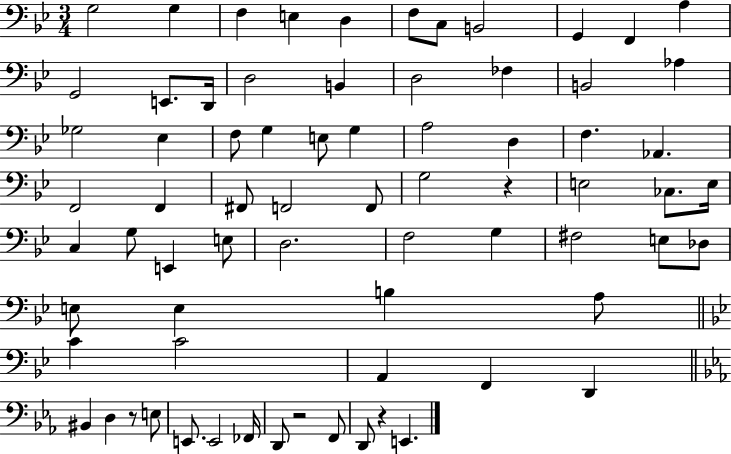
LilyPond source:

{
  \clef bass
  \numericTimeSignature
  \time 3/4
  \key bes \major
  g2 g4 | f4 e4 d4 | f8 c8 b,2 | g,4 f,4 a4 | \break g,2 e,8. d,16 | d2 b,4 | d2 fes4 | b,2 aes4 | \break ges2 ees4 | f8 g4 e8 g4 | a2 d4 | f4. aes,4. | \break f,2 f,4 | fis,8 f,2 f,8 | g2 r4 | e2 ces8. e16 | \break c4 g8 e,4 e8 | d2. | f2 g4 | fis2 e8 des8 | \break e8 e4 b4 a8 | \bar "||" \break \key bes \major c'4 c'2 | a,4 f,4 d,4 | \bar "||" \break \key ees \major bis,4 d4 r8 e8 | e,8. e,2 fes,16 | d,8 r2 f,8 | d,8 r4 e,4. | \break \bar "|."
}